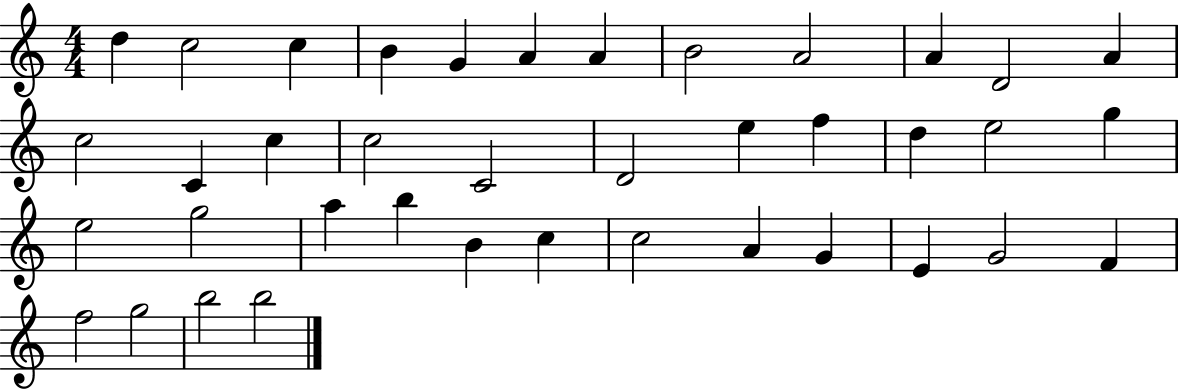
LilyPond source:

{
  \clef treble
  \numericTimeSignature
  \time 4/4
  \key c \major
  d''4 c''2 c''4 | b'4 g'4 a'4 a'4 | b'2 a'2 | a'4 d'2 a'4 | \break c''2 c'4 c''4 | c''2 c'2 | d'2 e''4 f''4 | d''4 e''2 g''4 | \break e''2 g''2 | a''4 b''4 b'4 c''4 | c''2 a'4 g'4 | e'4 g'2 f'4 | \break f''2 g''2 | b''2 b''2 | \bar "|."
}